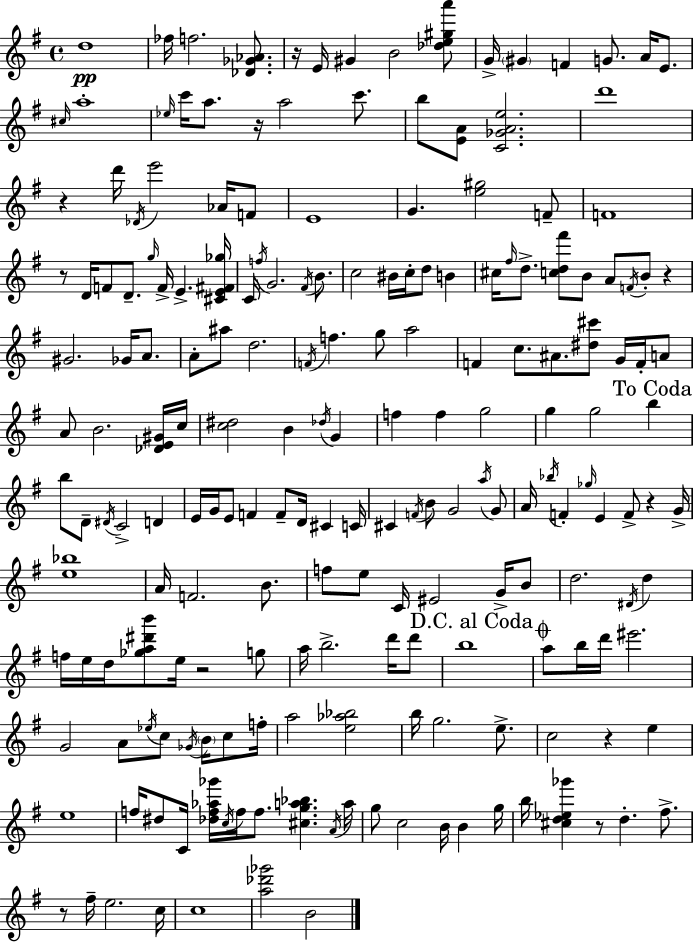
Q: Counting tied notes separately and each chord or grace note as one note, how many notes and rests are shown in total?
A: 196